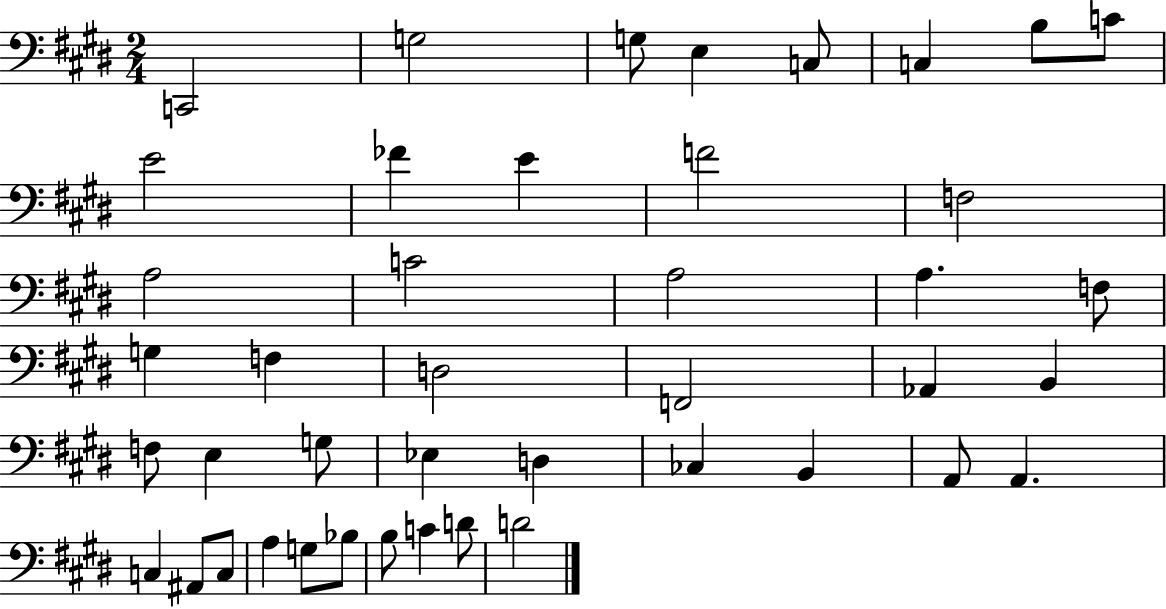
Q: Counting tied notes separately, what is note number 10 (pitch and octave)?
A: Fb4